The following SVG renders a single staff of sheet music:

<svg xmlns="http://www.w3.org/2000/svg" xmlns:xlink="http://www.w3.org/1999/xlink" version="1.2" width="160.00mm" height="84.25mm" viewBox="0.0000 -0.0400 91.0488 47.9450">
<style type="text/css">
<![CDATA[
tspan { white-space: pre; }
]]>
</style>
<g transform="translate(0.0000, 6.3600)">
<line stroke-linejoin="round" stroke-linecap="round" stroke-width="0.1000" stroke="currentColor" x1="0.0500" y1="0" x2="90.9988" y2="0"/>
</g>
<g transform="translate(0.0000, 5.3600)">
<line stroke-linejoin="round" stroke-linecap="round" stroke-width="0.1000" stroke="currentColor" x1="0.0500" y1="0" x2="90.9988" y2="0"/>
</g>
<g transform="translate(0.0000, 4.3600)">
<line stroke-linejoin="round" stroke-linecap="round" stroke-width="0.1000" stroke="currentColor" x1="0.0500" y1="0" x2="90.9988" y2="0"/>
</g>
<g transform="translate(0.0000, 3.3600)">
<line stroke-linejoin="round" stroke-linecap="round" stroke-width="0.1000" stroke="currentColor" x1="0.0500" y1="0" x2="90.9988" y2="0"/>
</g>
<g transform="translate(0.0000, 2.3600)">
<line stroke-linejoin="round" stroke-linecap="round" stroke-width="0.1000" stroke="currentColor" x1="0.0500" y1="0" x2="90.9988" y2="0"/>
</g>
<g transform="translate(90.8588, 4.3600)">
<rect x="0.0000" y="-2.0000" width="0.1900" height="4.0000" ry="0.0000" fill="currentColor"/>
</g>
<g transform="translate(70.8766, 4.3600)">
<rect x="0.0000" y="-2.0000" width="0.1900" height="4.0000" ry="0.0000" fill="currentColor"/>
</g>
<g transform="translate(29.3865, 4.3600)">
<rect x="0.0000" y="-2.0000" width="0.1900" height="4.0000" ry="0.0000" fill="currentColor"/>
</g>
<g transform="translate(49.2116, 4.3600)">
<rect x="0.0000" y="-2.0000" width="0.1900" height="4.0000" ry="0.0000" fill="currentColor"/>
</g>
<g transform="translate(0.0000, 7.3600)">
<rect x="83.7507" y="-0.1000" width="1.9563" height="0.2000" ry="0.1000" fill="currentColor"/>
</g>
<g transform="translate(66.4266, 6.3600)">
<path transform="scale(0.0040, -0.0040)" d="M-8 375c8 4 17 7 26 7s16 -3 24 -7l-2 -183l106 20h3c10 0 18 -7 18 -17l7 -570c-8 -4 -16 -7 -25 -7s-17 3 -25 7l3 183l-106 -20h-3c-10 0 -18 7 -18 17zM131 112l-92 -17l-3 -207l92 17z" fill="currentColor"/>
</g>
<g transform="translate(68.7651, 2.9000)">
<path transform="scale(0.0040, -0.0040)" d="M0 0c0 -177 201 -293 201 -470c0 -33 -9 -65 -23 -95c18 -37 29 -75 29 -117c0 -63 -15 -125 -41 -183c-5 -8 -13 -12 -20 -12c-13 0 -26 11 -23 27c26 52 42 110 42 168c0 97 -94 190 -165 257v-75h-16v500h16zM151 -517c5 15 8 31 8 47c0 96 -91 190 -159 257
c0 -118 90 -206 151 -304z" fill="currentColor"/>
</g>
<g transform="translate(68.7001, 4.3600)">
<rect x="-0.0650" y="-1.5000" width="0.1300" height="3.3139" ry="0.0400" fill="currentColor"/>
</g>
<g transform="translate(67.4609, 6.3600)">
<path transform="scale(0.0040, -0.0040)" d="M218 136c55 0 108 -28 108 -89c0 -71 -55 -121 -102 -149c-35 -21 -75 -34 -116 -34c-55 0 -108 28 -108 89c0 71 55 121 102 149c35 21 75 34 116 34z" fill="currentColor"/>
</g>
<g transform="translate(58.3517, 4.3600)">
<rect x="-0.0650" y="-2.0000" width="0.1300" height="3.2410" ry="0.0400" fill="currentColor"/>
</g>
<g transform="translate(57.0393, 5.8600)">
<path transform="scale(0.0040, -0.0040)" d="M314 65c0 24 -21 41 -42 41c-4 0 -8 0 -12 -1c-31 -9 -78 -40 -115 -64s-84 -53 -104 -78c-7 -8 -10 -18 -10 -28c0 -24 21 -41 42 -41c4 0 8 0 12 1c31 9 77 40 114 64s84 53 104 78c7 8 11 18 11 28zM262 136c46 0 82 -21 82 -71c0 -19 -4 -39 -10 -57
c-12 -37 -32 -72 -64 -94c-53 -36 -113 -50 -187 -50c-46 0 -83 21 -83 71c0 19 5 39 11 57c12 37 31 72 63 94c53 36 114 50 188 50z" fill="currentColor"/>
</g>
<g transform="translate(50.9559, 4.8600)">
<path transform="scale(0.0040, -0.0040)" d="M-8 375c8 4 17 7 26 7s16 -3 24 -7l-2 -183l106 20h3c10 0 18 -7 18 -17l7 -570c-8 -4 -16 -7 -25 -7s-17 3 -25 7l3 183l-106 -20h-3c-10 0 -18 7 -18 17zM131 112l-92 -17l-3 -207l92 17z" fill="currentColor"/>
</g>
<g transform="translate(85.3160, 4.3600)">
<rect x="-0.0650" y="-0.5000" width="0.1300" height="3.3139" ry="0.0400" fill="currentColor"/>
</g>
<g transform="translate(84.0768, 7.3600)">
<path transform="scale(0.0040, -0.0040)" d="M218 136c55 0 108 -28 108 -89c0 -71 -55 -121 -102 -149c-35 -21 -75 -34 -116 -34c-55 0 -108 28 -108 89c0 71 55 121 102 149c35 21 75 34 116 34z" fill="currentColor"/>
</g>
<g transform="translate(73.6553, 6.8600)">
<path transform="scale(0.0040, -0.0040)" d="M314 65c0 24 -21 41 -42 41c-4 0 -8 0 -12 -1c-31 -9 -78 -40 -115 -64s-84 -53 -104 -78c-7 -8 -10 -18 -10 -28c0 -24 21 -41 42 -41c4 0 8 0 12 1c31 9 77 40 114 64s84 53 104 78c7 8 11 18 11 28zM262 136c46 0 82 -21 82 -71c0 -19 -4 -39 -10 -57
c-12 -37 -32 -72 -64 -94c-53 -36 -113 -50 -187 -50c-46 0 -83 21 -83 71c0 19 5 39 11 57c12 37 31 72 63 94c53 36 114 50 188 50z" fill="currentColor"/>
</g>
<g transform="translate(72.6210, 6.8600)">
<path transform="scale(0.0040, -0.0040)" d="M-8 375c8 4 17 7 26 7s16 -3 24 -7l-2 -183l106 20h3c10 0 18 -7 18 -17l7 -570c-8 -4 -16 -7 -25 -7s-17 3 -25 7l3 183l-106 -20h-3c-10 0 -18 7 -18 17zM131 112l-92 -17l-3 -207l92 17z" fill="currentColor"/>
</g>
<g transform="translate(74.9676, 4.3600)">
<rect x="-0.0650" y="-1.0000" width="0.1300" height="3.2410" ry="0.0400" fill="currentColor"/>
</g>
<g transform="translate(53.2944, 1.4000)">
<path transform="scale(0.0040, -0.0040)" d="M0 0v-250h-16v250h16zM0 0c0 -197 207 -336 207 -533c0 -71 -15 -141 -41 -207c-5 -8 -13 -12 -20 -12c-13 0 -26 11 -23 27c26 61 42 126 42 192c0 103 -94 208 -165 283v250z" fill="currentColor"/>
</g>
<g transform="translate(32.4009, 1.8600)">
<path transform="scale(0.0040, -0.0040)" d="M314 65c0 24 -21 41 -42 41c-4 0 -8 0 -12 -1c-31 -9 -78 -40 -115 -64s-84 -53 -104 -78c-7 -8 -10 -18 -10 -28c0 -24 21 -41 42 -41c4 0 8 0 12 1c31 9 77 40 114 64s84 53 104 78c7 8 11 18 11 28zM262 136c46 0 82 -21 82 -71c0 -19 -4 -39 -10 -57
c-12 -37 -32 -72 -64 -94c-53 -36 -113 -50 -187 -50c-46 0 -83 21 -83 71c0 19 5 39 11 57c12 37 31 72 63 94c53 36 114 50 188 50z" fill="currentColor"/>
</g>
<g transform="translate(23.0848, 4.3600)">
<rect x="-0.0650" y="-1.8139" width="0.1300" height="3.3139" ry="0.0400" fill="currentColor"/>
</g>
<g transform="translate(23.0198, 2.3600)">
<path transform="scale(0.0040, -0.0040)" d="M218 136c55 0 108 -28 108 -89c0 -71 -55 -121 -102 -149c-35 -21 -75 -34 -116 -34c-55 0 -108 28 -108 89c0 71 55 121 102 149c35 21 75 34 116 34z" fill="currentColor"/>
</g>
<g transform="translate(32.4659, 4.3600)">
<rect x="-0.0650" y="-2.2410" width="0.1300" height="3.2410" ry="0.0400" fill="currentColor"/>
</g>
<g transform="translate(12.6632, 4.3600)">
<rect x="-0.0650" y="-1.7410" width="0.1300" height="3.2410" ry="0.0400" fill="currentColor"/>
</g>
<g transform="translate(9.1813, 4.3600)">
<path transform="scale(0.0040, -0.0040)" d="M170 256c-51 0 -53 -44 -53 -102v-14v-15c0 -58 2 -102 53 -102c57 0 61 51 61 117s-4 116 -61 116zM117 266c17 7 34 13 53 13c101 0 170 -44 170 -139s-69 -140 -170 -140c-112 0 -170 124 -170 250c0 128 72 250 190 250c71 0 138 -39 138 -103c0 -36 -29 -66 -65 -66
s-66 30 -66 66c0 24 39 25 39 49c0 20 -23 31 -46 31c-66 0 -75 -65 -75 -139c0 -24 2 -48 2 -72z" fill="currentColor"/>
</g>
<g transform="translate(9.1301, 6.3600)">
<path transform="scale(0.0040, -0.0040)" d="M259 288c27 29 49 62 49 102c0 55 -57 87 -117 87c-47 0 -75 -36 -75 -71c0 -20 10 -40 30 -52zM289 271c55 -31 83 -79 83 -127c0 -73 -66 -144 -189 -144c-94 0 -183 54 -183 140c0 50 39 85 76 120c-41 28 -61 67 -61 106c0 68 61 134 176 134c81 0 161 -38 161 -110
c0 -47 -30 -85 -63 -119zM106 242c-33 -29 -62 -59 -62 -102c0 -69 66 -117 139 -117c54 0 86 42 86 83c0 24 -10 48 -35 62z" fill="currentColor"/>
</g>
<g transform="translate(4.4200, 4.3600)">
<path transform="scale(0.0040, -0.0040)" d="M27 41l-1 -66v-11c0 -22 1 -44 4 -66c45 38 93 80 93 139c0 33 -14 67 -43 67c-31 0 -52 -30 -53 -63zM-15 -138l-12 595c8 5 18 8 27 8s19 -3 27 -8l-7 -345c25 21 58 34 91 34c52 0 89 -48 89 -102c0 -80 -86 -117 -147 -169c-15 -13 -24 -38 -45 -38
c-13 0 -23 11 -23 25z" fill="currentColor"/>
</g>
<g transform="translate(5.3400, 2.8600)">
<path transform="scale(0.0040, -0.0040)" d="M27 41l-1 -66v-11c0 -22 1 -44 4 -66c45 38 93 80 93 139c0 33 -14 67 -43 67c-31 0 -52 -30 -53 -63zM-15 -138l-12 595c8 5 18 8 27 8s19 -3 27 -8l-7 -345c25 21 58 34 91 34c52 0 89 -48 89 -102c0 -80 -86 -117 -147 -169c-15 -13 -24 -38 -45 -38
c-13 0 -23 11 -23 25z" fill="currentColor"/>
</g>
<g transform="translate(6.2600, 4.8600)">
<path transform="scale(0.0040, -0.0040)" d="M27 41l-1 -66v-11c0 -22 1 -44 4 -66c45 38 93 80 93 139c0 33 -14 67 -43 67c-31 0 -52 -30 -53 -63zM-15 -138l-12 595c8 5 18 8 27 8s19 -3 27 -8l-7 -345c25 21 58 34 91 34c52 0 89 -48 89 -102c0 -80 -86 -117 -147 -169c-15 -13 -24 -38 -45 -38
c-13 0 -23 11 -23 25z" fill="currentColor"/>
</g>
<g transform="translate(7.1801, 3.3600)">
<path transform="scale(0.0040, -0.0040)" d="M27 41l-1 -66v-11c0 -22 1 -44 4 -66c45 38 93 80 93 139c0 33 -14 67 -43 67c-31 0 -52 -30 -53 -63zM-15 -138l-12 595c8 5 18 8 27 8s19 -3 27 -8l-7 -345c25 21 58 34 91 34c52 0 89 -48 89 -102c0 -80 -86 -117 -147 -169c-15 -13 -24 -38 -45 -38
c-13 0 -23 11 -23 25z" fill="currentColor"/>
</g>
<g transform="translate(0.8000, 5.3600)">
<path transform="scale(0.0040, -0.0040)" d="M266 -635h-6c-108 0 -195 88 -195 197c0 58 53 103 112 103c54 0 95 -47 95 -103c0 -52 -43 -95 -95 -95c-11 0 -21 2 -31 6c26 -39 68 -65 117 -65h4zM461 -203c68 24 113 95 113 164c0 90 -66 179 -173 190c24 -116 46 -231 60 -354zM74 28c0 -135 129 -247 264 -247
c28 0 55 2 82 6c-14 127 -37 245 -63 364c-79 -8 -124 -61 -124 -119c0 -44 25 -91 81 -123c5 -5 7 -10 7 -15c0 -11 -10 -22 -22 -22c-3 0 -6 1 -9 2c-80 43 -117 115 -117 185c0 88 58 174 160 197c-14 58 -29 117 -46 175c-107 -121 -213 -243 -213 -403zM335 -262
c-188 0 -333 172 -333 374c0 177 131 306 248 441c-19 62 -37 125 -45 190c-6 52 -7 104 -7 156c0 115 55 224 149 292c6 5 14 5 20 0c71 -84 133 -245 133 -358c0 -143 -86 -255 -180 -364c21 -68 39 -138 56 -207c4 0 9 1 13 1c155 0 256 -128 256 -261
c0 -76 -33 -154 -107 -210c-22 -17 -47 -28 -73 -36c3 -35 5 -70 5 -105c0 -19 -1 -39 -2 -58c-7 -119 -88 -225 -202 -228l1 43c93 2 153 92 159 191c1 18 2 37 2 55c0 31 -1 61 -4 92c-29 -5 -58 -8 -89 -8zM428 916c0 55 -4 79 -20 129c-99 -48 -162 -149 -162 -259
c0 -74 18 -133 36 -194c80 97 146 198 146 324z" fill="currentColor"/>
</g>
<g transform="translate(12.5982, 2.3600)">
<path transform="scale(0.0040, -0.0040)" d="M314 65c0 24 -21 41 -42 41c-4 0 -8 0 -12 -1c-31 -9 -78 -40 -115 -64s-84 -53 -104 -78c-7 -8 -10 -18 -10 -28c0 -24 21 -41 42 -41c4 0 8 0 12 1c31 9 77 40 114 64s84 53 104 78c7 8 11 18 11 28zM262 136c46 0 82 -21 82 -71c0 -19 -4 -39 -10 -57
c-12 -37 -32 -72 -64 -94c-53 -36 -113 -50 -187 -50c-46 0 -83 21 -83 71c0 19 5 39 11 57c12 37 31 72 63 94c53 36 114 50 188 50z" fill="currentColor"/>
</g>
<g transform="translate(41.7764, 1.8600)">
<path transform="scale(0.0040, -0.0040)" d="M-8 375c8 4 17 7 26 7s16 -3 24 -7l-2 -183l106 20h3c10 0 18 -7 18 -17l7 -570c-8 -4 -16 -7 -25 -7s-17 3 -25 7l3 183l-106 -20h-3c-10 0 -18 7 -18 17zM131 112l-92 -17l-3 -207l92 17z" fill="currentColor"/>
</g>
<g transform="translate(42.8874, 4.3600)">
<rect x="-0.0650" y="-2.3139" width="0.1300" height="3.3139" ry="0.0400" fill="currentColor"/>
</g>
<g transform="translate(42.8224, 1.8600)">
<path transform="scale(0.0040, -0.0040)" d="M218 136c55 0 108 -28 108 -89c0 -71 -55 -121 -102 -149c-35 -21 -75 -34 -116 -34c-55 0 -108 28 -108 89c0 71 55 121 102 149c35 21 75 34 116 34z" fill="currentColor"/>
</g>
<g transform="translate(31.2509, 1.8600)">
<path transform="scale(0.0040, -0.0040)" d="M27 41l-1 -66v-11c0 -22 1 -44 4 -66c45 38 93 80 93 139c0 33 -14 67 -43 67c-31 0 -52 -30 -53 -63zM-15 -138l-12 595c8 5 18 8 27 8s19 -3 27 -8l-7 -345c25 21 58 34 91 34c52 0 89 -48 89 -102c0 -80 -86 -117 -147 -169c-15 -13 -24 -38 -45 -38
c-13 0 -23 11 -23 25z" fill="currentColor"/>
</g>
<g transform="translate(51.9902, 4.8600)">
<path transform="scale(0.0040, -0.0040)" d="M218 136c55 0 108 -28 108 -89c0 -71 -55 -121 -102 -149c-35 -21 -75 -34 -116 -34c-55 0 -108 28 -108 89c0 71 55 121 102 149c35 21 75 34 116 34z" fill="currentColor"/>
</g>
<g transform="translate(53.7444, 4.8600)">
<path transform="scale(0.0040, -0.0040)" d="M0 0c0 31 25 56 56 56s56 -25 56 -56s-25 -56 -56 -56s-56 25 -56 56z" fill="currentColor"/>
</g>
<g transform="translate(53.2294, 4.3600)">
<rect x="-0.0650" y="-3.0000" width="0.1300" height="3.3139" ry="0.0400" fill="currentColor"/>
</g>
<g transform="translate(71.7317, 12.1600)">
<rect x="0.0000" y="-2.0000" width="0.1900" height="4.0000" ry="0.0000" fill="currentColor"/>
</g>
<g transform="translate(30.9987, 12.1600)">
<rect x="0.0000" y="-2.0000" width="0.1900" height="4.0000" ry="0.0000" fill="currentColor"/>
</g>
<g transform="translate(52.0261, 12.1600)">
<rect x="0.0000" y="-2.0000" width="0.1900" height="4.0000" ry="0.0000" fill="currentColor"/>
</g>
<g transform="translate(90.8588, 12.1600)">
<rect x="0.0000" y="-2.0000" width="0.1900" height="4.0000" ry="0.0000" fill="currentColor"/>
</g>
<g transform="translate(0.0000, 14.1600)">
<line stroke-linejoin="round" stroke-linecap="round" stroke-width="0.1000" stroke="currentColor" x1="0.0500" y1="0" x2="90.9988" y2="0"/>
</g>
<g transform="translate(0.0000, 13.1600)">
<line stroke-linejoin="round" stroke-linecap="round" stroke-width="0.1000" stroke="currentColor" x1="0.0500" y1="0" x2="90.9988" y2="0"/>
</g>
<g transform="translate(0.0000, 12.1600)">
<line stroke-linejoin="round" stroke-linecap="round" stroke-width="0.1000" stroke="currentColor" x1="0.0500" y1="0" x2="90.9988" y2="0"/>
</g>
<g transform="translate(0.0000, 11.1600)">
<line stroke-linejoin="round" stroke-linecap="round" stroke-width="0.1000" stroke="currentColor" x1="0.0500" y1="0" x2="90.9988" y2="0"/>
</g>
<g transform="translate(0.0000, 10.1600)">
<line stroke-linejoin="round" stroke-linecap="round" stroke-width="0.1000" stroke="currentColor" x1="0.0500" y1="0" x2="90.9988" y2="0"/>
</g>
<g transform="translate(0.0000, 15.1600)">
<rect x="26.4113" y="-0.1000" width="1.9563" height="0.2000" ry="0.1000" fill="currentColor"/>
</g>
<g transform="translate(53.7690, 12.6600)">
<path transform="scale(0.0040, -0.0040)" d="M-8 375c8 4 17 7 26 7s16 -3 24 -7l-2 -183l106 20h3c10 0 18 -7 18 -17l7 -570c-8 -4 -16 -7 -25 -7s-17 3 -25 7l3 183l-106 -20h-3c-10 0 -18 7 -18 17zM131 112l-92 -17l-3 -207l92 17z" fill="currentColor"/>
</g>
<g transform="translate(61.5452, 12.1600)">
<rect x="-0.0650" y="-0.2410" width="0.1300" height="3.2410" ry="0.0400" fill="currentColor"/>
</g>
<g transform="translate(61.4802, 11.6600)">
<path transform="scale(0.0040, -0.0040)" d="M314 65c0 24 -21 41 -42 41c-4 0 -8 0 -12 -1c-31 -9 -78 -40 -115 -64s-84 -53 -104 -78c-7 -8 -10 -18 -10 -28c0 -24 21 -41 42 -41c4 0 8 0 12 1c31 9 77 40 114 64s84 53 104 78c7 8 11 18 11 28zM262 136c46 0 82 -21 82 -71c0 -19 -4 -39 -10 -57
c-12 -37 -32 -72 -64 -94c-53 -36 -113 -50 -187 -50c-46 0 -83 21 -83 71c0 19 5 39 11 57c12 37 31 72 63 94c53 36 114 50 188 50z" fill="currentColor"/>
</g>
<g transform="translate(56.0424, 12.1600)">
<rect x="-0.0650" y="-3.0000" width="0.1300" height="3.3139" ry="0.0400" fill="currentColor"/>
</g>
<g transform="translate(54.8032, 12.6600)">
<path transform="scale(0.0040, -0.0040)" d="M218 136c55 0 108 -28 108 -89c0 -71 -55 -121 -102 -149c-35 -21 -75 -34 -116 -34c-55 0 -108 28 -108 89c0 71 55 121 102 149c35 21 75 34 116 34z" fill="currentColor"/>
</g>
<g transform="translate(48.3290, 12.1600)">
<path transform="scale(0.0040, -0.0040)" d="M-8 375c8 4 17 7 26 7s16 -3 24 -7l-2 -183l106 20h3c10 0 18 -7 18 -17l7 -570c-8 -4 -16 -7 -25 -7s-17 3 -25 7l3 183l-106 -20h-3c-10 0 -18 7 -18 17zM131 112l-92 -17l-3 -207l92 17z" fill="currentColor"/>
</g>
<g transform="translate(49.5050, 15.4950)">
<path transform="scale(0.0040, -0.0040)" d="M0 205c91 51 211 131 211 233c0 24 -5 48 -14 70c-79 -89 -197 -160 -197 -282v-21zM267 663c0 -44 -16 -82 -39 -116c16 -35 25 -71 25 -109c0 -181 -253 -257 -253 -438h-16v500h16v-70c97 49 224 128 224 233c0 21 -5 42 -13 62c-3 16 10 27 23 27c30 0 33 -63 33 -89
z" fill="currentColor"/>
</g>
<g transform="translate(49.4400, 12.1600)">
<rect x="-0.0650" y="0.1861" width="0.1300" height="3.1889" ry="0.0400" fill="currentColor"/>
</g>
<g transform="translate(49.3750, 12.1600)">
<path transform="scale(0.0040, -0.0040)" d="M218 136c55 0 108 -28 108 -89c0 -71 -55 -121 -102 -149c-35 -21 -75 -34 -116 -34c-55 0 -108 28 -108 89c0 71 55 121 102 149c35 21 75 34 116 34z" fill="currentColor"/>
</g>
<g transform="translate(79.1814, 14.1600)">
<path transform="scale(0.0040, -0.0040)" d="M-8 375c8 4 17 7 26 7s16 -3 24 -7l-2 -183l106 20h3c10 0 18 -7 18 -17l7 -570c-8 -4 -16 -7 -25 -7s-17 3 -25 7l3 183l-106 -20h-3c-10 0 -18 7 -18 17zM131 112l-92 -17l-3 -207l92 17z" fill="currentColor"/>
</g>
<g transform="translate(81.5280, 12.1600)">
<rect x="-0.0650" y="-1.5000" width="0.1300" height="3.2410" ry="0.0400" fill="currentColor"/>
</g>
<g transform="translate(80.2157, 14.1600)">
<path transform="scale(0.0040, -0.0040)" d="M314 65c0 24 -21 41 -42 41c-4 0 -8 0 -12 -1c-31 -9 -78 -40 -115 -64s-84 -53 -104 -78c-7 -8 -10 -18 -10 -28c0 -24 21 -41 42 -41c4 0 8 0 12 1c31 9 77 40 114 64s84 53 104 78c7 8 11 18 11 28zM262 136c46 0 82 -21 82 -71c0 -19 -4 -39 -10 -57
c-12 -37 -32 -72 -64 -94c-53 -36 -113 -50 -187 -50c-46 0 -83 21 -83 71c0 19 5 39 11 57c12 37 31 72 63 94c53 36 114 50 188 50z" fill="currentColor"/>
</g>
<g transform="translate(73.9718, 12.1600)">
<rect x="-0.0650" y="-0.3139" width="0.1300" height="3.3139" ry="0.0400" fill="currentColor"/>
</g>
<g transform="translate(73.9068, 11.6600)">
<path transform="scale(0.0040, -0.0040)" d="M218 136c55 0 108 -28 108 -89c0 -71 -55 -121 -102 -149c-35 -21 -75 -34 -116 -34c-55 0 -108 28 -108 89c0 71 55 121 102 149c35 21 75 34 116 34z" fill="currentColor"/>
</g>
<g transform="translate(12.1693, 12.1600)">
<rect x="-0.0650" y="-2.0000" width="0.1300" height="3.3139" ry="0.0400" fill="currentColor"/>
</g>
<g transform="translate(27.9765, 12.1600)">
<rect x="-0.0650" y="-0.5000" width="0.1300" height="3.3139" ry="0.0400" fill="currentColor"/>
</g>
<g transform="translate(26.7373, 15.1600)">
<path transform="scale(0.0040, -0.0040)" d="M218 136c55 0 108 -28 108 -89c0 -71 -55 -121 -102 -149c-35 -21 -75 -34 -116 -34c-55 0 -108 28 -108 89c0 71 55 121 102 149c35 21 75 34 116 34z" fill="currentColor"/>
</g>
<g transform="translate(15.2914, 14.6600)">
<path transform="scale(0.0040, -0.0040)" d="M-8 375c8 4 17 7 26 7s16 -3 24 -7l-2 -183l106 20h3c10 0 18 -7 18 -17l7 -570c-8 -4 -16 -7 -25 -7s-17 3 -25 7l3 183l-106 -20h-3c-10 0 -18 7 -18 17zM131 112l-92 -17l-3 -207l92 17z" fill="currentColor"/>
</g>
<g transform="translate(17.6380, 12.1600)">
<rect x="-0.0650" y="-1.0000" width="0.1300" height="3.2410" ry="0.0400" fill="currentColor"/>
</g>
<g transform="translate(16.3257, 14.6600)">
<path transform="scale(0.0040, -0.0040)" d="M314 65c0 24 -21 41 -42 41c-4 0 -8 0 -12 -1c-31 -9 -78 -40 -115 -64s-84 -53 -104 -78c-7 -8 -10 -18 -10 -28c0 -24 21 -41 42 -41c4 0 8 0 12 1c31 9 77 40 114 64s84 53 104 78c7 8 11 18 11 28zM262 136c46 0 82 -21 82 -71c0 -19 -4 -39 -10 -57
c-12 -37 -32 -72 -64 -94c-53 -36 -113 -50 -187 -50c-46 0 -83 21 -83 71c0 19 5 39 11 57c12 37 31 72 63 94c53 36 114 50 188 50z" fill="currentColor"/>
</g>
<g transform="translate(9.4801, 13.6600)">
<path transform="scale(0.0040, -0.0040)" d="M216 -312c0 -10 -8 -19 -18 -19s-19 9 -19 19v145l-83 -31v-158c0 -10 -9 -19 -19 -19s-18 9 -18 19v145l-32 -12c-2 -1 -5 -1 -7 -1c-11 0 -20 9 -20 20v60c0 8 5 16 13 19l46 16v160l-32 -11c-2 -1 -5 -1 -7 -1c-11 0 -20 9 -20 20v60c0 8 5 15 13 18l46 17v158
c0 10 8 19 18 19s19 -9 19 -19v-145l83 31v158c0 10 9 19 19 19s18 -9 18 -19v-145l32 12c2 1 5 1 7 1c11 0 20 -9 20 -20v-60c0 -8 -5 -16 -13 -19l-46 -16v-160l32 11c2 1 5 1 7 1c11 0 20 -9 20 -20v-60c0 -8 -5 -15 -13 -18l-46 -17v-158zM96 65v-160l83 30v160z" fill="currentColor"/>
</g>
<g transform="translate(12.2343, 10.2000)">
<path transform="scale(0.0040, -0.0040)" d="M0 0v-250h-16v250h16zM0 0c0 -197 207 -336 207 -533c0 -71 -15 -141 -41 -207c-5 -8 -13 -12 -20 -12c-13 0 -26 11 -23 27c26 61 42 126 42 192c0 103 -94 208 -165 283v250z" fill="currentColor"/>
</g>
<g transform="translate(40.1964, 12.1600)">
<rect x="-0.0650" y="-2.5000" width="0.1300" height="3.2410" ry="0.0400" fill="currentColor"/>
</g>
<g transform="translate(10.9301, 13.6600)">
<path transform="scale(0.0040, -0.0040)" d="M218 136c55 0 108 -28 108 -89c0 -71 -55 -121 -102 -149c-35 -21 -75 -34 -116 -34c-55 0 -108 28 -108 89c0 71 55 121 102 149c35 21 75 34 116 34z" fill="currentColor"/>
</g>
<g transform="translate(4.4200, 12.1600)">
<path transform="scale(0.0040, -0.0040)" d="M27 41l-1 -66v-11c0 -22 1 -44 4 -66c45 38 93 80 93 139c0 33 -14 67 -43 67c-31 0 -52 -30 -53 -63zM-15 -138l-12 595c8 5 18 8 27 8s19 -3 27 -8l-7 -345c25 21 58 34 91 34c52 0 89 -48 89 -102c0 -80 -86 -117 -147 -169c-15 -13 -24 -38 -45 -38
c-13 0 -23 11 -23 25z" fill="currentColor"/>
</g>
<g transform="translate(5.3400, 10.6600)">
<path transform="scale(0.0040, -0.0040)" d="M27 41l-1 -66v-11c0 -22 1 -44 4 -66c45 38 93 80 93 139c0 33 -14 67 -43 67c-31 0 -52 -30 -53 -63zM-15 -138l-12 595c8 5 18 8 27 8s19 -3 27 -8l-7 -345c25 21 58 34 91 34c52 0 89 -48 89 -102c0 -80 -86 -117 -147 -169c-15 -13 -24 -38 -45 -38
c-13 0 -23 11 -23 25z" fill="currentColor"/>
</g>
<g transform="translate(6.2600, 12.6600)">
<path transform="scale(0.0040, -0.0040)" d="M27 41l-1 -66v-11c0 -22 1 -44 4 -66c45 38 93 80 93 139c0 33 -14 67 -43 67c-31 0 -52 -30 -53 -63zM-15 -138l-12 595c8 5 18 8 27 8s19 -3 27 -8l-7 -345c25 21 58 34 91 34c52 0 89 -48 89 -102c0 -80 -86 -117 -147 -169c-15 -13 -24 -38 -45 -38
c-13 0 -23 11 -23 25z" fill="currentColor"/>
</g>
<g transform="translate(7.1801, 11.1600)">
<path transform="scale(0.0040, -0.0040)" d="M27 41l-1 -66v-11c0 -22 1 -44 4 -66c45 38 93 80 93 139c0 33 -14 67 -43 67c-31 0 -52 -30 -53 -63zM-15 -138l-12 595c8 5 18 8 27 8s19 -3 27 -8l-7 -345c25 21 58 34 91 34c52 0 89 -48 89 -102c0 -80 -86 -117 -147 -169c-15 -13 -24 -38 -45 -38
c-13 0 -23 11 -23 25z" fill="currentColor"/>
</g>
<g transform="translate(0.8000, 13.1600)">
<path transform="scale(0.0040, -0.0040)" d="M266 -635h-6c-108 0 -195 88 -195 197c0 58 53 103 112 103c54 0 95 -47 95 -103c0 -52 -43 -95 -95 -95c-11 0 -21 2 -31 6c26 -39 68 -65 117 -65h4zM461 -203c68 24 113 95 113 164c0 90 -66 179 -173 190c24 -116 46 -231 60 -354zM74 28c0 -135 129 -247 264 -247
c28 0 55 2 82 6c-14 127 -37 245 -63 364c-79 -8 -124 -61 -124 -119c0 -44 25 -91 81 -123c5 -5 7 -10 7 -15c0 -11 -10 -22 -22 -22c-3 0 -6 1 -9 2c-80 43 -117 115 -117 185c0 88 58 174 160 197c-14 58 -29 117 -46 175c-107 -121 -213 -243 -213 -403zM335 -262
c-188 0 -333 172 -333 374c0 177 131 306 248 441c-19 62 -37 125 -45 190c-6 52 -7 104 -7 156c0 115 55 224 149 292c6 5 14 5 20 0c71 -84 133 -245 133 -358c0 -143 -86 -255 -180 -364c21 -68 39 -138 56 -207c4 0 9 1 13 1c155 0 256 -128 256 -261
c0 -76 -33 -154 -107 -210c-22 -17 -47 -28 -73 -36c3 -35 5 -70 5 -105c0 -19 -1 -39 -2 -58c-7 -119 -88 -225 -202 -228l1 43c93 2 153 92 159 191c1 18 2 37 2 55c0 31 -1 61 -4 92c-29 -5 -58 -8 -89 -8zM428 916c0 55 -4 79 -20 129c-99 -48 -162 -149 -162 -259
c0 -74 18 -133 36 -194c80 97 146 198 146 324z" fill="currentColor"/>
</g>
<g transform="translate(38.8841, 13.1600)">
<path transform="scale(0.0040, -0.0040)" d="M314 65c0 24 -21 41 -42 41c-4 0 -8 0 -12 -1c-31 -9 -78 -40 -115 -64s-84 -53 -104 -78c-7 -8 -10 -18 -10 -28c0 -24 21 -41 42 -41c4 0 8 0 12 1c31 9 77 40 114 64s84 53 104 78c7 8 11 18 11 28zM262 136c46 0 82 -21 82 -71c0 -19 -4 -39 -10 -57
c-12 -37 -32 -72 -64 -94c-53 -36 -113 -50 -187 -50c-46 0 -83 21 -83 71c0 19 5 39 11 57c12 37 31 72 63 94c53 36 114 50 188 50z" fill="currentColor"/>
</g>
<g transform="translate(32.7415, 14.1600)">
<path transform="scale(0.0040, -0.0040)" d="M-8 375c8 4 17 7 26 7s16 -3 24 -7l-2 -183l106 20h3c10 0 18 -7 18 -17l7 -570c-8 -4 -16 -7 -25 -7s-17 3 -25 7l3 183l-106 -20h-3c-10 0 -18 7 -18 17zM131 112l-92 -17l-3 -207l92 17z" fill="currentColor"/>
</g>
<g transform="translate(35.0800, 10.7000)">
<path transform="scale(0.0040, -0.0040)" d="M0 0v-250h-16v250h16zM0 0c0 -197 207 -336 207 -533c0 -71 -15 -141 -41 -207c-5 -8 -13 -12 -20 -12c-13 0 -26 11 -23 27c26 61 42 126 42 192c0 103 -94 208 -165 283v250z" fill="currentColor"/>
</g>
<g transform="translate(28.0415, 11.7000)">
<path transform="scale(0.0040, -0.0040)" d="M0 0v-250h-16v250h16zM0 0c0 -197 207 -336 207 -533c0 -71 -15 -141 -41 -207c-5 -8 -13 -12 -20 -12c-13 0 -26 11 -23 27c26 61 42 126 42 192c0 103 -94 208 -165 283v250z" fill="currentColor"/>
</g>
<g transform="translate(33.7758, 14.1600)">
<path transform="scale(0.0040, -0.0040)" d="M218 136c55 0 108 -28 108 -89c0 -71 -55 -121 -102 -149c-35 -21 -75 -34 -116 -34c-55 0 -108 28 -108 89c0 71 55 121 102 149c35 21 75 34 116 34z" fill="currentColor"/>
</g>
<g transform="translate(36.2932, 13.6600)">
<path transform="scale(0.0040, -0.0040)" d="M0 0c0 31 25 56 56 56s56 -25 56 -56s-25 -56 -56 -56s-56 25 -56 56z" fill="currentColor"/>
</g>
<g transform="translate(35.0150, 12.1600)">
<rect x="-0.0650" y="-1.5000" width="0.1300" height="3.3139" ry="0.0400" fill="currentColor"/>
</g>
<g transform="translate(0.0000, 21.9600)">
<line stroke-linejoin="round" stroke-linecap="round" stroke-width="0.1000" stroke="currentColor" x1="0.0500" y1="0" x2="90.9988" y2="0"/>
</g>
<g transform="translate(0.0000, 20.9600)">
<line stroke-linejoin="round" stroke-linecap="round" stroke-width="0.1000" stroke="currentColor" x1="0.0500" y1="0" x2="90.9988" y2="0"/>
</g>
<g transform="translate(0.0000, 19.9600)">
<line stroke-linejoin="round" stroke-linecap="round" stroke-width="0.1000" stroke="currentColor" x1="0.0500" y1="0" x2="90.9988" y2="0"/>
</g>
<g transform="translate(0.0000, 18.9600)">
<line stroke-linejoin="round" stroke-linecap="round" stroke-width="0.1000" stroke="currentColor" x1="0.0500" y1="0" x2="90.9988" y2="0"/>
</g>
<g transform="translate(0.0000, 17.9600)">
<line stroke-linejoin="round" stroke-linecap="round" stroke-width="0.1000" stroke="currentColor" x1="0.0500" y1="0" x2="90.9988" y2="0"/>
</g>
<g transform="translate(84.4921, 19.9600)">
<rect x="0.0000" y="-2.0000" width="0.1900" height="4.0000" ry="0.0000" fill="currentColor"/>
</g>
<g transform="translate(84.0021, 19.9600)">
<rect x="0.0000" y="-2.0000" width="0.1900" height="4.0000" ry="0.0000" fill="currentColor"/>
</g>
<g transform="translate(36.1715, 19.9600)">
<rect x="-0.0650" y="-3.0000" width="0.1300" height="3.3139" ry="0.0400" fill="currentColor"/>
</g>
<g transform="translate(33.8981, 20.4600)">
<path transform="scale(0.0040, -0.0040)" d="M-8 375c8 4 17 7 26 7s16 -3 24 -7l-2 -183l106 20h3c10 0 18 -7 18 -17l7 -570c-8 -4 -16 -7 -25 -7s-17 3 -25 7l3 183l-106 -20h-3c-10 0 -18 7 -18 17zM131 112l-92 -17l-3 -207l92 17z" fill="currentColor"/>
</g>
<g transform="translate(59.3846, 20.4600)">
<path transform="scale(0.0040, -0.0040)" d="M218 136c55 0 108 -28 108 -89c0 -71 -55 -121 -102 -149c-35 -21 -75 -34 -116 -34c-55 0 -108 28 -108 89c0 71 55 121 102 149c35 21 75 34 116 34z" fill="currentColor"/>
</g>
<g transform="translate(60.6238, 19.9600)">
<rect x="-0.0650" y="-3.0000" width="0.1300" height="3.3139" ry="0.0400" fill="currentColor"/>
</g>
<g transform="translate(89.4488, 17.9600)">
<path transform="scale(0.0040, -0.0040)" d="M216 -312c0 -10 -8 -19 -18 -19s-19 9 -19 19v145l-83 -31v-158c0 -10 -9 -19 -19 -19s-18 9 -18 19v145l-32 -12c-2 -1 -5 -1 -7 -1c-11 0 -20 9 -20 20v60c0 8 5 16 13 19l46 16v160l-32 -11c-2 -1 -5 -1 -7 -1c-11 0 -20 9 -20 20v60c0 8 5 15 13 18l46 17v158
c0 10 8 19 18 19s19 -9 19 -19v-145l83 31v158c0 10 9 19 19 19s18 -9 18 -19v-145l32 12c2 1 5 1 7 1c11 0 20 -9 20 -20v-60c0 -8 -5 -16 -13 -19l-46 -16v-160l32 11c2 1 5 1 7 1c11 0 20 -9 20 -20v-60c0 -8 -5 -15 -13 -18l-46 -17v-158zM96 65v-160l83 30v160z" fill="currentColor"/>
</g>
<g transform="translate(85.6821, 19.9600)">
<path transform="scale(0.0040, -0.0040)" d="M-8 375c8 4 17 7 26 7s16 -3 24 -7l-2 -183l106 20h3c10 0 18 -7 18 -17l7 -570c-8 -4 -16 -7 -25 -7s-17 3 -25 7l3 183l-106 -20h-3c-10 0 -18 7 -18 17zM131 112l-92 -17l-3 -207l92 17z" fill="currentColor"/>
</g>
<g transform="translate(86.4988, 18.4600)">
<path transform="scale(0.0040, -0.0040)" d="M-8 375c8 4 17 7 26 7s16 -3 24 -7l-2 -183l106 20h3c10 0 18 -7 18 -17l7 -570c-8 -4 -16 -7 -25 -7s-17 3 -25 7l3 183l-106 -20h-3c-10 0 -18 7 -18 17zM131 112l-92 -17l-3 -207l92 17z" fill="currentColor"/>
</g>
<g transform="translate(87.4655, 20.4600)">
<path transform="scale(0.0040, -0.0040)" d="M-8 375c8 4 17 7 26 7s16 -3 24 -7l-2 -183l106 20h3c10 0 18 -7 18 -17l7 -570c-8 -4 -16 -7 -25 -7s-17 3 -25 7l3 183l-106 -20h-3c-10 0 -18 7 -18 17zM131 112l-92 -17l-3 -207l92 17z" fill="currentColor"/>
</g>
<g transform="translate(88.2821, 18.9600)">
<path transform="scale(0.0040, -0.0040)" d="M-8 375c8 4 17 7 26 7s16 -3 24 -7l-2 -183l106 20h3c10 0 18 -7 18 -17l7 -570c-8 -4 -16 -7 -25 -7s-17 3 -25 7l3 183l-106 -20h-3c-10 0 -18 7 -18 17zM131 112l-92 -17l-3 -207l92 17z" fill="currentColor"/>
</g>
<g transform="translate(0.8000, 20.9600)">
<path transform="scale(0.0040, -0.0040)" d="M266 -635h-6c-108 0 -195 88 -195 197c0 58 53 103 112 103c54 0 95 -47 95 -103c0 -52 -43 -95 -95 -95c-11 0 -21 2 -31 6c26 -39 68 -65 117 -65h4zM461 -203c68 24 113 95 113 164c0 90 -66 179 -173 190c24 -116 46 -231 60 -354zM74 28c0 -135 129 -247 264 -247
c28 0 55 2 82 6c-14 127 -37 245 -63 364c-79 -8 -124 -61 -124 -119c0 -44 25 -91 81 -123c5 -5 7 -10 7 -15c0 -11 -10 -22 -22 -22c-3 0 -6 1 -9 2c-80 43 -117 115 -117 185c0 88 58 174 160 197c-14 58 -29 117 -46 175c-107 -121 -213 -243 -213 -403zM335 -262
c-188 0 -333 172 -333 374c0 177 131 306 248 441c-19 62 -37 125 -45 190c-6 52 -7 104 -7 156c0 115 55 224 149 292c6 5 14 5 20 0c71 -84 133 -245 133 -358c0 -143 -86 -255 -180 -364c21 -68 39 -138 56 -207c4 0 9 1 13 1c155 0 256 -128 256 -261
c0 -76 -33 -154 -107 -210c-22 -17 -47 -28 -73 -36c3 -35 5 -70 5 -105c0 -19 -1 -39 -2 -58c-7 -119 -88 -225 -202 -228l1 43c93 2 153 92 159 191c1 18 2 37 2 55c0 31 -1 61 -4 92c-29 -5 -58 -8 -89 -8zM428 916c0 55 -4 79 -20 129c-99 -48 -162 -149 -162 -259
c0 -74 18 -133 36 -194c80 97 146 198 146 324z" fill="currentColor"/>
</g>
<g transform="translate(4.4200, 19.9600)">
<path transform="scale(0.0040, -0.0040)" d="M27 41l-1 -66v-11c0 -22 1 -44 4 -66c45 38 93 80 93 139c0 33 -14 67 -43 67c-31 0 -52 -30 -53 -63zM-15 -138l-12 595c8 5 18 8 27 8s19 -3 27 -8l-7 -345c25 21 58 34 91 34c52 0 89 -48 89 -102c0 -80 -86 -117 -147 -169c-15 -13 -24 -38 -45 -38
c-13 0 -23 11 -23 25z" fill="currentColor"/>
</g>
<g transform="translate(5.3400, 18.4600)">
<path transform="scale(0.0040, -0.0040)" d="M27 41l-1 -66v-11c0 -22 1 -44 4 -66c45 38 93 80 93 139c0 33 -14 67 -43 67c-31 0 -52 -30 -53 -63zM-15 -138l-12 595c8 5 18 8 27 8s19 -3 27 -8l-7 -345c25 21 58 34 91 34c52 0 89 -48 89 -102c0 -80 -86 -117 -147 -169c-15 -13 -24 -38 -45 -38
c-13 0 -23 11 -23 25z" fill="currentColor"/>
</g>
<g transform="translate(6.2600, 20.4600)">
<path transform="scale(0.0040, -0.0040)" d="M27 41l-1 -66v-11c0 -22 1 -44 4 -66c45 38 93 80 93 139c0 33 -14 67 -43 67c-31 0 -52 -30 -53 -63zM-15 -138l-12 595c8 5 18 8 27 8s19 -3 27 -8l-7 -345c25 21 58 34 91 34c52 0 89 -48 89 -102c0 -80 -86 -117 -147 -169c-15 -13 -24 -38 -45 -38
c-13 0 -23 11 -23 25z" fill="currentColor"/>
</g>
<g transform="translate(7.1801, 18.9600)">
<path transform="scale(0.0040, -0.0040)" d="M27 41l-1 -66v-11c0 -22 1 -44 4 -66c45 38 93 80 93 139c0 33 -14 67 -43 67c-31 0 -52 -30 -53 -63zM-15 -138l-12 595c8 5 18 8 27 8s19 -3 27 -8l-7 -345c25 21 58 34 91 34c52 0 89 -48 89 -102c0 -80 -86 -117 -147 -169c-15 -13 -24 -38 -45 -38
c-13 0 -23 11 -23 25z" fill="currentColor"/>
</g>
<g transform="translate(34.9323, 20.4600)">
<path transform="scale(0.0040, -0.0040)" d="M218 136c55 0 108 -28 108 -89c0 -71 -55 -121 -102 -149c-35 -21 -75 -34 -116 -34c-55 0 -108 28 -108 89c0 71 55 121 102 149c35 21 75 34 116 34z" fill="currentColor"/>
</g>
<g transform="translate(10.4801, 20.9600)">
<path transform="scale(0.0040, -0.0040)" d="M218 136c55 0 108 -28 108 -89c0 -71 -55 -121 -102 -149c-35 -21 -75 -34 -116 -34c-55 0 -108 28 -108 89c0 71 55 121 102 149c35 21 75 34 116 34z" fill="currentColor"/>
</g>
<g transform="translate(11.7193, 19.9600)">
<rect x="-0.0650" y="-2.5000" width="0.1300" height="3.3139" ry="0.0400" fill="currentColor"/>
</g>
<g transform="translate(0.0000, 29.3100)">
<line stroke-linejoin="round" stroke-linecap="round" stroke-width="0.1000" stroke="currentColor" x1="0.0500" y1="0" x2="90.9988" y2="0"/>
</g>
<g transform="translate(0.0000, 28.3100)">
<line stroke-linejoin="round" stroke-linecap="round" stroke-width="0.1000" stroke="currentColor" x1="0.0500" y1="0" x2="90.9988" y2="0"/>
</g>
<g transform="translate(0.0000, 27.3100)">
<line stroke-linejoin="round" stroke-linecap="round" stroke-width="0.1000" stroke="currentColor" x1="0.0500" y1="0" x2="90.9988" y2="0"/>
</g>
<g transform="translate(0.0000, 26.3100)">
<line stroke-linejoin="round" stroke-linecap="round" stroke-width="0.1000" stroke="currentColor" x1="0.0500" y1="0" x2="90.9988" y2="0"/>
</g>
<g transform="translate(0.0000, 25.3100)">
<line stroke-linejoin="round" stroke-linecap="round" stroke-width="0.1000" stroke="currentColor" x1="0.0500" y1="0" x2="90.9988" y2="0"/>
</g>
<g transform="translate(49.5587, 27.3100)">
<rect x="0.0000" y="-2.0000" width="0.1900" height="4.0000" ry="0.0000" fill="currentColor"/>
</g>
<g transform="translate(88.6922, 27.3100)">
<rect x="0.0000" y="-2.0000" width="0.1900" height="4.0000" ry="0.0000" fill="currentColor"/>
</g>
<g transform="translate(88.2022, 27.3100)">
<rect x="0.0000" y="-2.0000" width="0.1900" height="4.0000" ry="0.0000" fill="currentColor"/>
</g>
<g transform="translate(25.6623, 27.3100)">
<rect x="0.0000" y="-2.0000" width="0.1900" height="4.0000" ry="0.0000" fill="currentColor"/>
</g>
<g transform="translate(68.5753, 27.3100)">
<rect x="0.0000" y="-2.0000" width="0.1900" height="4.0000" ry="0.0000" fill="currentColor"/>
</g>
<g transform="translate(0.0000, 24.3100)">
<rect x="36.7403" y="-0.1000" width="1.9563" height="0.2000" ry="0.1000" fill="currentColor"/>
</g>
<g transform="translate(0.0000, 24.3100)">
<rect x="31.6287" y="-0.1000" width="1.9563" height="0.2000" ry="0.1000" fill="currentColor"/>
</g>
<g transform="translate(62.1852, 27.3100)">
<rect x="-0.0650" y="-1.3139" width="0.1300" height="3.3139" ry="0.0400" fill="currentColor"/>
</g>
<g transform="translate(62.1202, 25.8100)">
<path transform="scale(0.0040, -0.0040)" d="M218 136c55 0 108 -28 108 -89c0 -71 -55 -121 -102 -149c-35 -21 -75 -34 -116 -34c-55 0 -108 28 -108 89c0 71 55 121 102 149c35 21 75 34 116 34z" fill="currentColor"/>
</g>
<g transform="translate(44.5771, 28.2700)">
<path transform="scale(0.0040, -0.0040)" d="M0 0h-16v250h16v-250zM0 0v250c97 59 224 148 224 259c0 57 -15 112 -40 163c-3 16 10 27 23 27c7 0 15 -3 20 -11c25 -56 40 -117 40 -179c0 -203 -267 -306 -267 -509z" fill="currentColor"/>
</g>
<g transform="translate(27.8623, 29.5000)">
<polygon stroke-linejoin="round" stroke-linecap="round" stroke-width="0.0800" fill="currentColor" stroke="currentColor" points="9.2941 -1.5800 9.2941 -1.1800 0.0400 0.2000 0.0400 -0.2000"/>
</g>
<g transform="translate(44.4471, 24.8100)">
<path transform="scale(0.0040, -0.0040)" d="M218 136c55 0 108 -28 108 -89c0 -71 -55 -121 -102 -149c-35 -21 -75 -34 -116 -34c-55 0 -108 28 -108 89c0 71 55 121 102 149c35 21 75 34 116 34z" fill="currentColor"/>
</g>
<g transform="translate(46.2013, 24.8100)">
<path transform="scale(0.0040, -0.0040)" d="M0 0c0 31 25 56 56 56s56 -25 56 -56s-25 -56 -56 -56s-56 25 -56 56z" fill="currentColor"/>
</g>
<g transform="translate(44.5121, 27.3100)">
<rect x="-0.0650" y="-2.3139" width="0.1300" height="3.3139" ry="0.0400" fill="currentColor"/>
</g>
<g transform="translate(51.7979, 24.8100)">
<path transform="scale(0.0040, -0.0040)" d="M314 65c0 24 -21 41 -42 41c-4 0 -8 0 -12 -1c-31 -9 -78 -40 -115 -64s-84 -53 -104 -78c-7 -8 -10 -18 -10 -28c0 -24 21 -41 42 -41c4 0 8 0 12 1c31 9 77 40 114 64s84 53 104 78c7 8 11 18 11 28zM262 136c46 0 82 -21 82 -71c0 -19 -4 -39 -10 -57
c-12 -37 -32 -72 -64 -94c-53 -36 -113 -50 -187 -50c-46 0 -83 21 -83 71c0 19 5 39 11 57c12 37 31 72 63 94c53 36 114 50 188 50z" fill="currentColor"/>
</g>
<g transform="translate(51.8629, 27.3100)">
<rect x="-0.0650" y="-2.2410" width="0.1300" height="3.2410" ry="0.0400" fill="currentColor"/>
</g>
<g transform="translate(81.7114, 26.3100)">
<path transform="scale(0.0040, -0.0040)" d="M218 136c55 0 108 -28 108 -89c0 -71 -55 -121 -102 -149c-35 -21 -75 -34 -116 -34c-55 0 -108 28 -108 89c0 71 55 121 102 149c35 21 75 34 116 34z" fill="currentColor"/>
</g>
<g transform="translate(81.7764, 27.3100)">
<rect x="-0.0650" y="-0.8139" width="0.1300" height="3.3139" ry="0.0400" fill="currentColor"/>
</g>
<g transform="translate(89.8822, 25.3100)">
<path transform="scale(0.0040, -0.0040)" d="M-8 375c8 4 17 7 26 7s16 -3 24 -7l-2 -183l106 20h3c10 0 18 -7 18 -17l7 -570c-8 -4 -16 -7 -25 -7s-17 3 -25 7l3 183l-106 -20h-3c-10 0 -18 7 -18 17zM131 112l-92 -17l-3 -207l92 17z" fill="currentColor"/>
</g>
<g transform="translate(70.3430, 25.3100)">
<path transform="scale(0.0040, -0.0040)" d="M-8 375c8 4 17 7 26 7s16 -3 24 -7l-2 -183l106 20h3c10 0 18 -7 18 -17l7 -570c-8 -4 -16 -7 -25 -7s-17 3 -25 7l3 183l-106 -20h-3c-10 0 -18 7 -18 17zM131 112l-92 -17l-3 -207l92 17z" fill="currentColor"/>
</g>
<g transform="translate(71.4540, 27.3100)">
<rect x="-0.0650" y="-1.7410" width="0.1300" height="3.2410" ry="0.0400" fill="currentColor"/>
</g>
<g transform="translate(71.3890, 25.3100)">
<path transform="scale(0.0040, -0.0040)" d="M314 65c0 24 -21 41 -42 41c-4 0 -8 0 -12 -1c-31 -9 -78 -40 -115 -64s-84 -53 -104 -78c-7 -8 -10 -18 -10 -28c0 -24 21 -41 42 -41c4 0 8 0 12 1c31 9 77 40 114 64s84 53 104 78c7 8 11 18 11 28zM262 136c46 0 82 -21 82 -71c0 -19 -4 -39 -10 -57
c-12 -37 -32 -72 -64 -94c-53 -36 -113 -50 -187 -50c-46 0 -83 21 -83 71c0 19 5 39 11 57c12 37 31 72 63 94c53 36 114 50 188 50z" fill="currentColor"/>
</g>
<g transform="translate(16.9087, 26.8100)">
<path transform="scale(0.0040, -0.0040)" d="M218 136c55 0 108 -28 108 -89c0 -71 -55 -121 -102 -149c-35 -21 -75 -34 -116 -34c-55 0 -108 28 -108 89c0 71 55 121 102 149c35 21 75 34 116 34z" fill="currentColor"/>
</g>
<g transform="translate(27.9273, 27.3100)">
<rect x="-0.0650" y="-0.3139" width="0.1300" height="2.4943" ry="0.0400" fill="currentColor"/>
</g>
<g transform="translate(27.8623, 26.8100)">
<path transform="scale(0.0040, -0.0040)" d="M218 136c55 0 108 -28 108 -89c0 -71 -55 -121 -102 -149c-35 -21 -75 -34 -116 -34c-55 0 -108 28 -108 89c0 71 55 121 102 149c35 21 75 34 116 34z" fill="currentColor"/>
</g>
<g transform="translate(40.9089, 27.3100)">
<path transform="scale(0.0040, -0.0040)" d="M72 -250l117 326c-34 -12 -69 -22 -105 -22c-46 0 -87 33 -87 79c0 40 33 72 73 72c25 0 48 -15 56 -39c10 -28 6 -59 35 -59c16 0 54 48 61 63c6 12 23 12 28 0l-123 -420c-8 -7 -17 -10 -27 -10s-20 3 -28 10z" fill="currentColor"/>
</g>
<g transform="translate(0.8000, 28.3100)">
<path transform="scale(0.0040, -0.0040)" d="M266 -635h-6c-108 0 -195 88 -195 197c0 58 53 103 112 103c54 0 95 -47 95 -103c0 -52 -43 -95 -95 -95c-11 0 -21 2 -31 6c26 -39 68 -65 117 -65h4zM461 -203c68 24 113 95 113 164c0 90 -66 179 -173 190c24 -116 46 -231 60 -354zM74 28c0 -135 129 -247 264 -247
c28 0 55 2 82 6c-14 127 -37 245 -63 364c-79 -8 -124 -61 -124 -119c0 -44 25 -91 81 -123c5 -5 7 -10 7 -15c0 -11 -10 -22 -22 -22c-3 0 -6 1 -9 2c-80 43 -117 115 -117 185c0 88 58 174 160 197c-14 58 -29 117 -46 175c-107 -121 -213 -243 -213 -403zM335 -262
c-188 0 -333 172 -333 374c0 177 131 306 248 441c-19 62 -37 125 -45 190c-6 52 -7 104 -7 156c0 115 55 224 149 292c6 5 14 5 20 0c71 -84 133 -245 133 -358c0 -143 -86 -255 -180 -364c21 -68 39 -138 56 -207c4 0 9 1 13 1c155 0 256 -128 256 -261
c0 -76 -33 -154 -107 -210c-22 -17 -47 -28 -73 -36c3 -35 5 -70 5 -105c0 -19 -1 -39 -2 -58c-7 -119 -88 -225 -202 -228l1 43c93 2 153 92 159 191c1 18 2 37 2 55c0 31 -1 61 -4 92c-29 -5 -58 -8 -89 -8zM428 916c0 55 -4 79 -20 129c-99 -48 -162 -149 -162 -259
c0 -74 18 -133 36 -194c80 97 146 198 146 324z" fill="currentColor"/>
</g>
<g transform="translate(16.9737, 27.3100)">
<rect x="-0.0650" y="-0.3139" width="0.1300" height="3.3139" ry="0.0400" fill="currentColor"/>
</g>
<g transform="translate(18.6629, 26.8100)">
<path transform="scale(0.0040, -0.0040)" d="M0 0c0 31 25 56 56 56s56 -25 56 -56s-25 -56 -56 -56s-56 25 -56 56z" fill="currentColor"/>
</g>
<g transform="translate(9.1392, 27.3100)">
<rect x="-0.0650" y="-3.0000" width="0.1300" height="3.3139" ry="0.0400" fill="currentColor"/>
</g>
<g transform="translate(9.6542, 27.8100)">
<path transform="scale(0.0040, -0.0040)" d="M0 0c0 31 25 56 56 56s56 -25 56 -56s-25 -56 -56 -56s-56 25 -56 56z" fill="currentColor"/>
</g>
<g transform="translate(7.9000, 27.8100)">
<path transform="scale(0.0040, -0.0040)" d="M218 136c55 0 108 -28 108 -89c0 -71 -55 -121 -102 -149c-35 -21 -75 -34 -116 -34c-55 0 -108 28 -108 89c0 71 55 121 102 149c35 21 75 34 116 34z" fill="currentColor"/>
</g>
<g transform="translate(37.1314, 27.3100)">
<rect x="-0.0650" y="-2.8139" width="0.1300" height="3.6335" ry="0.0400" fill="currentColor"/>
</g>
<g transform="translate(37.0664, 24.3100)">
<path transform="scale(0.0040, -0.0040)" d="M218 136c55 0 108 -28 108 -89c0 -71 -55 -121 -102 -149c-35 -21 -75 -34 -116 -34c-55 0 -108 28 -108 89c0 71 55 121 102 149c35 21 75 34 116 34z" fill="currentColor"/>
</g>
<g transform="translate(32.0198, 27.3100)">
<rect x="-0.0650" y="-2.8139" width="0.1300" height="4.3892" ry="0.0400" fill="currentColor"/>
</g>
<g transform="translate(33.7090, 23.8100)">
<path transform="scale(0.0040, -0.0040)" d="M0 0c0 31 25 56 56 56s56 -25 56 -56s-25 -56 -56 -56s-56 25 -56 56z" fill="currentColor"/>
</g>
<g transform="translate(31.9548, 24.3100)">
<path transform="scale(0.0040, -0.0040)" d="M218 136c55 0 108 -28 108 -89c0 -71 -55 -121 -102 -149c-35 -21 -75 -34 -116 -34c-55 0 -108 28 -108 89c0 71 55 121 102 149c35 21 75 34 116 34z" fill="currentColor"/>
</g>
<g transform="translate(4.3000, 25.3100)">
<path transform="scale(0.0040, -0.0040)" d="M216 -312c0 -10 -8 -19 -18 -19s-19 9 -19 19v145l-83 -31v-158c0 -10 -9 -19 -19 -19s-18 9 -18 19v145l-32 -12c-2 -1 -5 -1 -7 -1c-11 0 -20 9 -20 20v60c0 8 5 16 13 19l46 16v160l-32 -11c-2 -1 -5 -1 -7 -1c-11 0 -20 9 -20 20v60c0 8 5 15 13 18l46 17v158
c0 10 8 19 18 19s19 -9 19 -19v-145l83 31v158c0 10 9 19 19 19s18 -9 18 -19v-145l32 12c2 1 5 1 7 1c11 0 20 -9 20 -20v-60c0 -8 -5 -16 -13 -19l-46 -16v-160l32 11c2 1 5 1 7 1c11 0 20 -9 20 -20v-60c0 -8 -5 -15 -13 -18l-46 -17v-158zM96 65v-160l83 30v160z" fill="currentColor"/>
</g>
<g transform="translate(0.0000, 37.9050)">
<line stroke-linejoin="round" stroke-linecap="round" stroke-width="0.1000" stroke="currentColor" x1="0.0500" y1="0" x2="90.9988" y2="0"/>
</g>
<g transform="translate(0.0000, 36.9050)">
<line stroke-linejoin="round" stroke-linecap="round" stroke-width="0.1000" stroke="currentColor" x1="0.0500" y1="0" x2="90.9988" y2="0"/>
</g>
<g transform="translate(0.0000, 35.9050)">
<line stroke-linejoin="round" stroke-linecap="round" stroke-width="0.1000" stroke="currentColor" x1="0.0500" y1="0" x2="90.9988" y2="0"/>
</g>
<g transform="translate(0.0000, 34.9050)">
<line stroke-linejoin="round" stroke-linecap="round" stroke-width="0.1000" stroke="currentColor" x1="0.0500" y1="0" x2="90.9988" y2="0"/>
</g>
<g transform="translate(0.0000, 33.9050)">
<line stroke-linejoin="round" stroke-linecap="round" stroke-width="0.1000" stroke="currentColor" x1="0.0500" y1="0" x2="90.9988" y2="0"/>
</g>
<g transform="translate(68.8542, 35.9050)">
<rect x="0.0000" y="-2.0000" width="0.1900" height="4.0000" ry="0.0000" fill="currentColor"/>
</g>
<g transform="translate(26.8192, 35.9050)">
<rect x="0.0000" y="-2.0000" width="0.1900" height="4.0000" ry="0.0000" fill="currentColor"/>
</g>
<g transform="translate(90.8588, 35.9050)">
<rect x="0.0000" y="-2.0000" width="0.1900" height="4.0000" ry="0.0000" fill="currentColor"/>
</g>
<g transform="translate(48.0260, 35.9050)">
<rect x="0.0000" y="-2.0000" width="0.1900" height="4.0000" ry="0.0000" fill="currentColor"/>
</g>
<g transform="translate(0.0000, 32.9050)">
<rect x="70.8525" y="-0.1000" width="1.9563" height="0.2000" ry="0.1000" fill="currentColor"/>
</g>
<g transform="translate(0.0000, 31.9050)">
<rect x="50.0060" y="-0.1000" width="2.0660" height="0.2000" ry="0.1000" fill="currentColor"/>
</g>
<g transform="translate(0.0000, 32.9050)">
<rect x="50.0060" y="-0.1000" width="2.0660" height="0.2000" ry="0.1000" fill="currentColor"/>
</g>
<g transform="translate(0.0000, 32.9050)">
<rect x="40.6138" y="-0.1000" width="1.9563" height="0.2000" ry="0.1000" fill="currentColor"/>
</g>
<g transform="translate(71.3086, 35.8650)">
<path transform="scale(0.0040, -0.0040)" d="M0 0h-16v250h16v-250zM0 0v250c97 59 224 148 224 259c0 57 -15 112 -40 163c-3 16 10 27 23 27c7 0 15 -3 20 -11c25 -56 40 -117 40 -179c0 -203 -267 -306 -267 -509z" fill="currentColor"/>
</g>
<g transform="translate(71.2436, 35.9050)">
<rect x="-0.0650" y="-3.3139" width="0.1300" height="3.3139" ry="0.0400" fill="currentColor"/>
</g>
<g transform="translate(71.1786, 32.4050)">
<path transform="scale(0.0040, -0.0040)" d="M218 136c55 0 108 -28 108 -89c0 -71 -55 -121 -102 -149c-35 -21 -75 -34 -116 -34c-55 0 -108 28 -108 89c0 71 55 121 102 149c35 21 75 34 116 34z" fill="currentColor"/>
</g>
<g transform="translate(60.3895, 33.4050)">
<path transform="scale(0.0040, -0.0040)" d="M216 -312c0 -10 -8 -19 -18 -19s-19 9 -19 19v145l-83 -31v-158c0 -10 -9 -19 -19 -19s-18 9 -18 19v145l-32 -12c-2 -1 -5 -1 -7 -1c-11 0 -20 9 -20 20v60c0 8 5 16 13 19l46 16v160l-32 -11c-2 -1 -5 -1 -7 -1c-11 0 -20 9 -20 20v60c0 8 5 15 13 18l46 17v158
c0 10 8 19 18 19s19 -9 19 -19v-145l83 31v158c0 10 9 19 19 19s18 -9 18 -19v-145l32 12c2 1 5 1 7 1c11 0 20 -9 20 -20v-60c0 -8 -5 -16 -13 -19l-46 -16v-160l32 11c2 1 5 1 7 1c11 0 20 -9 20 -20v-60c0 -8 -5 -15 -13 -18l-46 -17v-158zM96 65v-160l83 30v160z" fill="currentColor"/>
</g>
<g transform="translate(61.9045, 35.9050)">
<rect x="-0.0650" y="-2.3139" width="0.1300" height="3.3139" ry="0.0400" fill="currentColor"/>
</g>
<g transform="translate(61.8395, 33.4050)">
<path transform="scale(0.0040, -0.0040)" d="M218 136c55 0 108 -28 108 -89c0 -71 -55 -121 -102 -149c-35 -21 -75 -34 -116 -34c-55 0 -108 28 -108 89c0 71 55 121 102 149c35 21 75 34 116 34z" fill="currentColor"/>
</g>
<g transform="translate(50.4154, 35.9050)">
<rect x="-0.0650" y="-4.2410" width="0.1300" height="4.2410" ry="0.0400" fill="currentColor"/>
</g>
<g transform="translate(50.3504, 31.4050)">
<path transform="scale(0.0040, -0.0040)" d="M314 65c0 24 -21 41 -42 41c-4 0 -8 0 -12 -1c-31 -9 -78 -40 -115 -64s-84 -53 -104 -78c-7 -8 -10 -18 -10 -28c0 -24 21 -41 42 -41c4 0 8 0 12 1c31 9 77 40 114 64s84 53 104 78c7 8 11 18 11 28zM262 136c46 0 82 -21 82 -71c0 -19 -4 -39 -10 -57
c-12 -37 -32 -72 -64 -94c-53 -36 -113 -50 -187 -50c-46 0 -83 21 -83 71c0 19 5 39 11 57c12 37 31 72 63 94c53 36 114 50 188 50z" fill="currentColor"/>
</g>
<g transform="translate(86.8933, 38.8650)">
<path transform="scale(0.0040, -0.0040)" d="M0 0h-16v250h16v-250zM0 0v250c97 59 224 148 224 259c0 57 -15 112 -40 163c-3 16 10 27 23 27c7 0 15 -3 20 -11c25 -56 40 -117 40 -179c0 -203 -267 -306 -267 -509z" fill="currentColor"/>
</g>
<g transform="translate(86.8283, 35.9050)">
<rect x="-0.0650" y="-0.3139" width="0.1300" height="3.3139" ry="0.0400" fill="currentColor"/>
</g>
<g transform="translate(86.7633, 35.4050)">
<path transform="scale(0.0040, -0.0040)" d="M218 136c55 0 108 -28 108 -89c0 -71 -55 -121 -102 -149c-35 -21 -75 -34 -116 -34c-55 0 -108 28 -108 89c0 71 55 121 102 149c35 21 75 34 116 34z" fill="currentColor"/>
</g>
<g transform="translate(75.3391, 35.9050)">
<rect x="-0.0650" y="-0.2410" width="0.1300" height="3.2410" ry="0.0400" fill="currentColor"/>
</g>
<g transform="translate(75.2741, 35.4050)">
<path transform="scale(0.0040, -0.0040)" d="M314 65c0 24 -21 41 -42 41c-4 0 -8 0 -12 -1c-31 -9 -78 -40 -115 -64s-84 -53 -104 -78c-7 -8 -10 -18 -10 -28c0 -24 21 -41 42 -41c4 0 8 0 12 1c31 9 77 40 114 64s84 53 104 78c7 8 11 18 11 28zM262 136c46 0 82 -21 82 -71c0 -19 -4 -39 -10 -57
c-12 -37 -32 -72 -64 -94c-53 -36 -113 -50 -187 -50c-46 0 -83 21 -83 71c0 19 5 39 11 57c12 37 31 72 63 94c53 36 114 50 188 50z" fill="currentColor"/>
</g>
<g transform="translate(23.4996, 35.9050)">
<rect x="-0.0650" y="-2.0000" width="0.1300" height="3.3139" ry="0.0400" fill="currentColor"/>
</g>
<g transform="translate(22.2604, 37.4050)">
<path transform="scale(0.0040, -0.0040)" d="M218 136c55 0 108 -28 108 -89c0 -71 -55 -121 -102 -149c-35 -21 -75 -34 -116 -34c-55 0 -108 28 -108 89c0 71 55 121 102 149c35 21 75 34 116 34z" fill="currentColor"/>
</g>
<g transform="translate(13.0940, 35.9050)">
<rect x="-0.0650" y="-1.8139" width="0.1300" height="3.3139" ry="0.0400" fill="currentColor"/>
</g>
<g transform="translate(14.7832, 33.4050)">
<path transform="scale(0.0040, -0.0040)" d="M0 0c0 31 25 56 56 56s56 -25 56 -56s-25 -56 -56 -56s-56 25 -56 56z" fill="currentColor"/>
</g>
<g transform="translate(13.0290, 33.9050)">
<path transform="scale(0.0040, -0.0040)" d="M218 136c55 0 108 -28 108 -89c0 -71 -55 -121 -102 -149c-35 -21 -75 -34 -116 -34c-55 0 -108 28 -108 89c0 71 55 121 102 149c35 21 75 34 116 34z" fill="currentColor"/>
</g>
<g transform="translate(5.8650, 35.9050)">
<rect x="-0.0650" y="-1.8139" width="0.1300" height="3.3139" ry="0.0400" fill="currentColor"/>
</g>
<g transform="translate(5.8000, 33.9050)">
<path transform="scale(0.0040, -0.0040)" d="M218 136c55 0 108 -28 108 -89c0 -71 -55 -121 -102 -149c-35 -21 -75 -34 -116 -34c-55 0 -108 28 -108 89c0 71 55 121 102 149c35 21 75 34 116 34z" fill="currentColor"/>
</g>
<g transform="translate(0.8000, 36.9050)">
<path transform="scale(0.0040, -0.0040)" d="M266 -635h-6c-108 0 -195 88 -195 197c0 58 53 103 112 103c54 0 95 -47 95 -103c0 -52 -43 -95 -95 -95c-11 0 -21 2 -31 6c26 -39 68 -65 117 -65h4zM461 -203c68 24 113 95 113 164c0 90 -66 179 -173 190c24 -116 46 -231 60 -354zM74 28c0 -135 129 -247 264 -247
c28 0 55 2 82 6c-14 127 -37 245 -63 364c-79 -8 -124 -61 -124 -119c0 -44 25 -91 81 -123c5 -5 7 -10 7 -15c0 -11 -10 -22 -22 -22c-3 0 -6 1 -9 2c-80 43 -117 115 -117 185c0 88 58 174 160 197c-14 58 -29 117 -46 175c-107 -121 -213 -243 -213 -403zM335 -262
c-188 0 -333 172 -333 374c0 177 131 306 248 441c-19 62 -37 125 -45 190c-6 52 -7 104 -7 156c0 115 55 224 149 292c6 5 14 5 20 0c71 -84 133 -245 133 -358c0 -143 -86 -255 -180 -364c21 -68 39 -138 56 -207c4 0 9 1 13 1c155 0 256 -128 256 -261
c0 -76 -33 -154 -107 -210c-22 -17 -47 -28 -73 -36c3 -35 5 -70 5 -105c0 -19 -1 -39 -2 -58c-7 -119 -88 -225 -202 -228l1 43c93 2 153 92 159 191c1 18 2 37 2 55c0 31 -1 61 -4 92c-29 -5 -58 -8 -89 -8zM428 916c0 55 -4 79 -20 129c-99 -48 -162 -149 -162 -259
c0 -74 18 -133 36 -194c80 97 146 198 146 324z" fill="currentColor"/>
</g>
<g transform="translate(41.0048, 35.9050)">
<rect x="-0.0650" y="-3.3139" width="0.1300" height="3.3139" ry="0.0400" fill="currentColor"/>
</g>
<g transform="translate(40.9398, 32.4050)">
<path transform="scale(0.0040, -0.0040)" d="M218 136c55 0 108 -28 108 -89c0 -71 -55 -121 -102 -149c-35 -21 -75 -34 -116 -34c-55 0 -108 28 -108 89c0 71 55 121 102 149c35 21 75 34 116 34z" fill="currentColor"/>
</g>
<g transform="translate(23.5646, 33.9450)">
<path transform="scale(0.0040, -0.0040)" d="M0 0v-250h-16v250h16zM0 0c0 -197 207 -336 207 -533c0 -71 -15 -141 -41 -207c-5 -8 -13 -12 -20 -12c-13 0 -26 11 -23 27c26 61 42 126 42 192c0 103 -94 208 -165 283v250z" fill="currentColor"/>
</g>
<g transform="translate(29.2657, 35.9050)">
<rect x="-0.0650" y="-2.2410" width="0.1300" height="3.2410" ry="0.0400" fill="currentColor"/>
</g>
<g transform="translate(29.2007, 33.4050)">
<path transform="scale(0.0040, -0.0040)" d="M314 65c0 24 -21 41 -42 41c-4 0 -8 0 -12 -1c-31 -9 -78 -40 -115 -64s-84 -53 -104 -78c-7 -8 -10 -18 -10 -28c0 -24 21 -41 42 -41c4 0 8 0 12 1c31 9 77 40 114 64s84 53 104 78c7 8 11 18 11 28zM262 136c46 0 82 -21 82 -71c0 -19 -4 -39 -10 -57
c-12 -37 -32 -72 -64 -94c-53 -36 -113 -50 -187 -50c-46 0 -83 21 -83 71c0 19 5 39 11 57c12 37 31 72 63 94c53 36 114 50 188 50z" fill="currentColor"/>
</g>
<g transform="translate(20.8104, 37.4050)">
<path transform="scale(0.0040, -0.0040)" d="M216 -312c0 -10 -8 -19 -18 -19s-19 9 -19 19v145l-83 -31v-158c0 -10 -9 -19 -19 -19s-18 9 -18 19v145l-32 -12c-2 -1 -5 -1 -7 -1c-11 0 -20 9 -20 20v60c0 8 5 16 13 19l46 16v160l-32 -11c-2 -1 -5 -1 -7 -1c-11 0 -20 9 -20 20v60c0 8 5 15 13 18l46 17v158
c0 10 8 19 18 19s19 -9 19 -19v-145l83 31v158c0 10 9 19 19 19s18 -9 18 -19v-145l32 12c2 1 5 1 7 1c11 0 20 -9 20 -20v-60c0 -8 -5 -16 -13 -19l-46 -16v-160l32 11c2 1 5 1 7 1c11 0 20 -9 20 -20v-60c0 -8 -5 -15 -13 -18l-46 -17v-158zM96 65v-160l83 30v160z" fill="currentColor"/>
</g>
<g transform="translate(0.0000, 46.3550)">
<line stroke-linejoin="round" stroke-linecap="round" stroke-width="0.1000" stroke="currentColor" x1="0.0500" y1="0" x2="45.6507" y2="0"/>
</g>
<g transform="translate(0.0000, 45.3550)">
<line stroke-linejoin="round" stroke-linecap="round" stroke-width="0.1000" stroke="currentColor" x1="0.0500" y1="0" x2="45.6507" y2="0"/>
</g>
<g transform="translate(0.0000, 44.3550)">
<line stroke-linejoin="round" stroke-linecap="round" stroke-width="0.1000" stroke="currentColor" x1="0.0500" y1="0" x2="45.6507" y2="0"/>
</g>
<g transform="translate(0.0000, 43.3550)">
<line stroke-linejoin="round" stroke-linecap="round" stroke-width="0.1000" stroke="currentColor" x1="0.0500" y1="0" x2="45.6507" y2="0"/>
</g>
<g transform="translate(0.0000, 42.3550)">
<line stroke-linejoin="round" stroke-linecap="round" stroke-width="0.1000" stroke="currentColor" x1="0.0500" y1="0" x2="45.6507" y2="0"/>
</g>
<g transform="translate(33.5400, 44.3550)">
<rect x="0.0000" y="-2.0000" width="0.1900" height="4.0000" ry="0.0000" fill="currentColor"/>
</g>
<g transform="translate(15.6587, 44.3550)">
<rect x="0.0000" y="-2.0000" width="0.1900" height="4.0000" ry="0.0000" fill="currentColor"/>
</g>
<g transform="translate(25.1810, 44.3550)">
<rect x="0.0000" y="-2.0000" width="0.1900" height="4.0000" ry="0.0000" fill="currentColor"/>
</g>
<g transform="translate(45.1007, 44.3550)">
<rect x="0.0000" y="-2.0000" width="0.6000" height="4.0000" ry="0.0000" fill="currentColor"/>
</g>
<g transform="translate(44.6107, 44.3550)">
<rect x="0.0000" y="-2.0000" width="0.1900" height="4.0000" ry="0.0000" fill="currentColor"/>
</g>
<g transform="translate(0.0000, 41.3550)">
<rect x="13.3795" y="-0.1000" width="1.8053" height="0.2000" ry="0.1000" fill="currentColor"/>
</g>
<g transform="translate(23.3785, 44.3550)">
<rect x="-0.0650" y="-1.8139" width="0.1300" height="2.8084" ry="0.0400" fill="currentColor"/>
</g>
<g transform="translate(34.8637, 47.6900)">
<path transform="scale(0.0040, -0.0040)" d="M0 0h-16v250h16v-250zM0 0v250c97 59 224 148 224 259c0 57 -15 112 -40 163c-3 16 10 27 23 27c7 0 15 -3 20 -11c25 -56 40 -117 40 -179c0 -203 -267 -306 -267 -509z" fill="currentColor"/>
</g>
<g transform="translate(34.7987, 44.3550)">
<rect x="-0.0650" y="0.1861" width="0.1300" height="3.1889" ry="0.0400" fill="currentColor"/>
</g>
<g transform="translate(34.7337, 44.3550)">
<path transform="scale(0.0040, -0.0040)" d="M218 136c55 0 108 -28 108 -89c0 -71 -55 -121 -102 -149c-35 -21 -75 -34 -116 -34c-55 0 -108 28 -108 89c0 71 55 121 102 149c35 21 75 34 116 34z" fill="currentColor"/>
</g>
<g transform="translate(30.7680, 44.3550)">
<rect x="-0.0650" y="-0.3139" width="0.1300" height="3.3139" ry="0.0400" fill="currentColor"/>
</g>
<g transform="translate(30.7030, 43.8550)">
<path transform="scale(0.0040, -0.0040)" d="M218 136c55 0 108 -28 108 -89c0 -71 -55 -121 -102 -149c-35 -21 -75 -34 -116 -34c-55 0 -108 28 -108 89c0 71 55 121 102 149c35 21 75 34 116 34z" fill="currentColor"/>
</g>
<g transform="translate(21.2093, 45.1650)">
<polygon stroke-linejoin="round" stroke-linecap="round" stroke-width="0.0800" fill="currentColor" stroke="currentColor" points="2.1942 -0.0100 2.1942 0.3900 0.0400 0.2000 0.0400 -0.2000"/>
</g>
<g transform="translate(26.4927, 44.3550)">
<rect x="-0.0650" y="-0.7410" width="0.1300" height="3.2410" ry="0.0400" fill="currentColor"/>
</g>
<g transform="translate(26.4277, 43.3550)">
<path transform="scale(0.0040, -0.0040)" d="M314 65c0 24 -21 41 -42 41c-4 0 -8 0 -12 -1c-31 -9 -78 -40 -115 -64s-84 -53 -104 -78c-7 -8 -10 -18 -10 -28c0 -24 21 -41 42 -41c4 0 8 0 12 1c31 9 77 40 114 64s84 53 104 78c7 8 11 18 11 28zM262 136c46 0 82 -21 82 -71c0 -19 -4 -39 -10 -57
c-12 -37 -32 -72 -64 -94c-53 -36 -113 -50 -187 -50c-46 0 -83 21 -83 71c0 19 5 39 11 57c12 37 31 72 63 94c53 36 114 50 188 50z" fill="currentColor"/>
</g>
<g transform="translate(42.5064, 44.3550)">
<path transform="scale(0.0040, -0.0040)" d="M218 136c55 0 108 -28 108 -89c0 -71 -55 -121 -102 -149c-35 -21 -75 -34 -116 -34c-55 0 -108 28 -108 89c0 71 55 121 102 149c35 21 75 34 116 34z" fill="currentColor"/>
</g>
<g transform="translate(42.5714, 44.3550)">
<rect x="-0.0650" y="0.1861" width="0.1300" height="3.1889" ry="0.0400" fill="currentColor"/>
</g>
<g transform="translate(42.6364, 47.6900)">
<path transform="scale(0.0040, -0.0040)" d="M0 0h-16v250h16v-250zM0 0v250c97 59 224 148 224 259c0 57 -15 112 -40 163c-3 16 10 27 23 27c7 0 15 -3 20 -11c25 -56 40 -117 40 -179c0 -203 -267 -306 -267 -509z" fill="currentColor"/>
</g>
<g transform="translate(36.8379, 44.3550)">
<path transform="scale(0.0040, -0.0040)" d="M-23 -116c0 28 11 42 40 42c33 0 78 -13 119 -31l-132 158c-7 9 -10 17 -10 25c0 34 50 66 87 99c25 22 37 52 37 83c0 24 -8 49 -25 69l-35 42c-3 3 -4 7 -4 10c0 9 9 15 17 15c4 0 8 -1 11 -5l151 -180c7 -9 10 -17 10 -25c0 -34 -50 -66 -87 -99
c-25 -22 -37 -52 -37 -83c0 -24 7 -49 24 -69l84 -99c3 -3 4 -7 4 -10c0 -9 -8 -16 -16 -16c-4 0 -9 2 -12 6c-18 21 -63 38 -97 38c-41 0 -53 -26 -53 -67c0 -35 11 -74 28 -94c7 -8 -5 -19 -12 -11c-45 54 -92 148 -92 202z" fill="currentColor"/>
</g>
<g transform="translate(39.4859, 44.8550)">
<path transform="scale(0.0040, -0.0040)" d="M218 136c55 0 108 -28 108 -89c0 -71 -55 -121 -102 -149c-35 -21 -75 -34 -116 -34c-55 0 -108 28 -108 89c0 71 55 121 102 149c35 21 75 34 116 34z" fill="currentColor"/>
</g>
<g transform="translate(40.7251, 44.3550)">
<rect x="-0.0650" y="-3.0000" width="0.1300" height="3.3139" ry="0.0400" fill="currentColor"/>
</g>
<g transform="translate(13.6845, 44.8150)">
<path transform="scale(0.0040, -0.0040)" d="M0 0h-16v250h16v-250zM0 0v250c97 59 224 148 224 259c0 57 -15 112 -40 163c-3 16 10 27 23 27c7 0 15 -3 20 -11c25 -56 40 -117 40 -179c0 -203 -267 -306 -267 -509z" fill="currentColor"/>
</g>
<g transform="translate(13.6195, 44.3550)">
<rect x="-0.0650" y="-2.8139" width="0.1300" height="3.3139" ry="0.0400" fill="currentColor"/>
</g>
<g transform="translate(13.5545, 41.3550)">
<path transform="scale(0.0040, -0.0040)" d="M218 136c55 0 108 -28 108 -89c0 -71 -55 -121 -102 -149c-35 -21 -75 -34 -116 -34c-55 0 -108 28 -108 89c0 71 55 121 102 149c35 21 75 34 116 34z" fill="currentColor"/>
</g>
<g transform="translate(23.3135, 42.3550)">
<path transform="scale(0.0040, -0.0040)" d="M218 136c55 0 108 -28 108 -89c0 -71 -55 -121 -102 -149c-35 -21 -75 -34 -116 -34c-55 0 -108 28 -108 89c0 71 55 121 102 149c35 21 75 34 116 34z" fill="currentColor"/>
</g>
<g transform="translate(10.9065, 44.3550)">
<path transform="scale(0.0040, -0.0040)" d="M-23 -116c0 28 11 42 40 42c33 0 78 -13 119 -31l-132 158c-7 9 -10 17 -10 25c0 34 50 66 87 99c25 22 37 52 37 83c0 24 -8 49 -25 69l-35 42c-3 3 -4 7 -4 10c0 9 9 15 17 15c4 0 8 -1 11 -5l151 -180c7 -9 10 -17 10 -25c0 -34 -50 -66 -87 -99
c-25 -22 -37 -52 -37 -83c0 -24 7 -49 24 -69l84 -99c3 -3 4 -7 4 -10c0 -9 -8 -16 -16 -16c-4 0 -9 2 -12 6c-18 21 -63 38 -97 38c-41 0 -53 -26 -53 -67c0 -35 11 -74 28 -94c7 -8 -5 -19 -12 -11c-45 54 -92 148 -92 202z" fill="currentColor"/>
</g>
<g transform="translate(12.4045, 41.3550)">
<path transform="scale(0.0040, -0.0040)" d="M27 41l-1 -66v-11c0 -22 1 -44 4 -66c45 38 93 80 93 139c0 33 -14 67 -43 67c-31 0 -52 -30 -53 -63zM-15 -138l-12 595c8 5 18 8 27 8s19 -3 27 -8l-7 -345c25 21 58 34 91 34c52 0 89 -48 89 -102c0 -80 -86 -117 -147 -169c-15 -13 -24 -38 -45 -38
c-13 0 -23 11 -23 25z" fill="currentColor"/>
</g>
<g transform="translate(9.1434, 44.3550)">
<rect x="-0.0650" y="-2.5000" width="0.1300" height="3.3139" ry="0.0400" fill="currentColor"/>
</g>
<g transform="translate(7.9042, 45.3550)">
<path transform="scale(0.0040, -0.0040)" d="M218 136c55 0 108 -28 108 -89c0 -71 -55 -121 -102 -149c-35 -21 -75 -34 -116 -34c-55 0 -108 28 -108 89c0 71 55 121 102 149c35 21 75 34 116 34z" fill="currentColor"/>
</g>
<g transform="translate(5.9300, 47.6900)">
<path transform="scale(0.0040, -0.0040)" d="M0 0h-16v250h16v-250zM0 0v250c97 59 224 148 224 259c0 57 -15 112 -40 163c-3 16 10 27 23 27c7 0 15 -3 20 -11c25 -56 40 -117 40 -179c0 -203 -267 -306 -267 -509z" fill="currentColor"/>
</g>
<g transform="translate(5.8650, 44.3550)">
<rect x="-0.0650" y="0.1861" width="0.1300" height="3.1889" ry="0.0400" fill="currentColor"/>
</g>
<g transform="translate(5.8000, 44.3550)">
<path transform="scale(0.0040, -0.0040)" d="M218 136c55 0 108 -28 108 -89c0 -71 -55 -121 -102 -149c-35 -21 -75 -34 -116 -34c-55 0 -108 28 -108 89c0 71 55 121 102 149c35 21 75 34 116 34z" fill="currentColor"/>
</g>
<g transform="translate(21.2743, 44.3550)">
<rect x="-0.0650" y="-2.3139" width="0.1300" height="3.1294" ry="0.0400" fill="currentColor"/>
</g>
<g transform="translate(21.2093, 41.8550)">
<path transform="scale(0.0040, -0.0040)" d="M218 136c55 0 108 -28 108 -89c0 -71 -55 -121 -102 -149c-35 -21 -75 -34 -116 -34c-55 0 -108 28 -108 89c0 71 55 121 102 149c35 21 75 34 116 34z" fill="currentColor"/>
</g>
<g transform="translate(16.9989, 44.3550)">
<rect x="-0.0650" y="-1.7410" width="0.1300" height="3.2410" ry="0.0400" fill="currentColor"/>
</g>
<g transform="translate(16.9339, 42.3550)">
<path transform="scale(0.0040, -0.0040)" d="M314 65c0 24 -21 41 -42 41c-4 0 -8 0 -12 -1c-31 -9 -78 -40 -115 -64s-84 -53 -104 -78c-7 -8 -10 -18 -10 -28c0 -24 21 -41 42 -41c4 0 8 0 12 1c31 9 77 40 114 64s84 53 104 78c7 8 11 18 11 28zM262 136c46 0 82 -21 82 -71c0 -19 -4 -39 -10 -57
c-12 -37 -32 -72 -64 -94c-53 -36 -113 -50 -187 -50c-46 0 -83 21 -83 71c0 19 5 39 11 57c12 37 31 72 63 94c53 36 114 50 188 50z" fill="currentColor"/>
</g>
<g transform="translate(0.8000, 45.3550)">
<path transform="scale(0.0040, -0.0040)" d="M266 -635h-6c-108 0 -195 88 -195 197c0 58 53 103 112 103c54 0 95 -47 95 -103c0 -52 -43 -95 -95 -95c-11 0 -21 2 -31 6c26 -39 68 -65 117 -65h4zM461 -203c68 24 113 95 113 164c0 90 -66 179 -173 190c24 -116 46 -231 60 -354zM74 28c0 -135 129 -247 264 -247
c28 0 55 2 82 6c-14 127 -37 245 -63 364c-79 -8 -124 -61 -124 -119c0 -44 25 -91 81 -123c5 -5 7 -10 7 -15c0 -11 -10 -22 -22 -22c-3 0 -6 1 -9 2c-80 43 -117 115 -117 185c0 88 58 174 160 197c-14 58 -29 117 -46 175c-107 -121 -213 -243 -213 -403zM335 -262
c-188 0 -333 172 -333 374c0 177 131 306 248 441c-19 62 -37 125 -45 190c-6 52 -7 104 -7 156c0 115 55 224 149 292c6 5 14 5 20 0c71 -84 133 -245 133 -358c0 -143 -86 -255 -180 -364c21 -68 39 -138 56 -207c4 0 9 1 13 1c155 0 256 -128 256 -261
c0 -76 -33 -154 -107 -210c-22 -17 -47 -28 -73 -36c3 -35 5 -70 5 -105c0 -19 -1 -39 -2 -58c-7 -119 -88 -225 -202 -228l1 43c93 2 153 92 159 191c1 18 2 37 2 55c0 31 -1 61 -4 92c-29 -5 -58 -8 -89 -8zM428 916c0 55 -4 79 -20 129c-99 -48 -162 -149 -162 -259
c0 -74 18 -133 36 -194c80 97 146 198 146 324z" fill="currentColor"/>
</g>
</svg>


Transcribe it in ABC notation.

X:1
T:
M:6/8
L:1/8
K:Ab
f4 f2 | _g4 =g2 | =A3/2 F4 =E/2 | =D4 C2 |
^F =D4 C | =E3/2 G4 =B/2 | =A2 c4 | c2 =E4 |
G2 =A2 =A2 ||
K:Em
A3 c3 | c a3/2 a z g3/2 | g4 e2 | =f4 d2 ||
K:C
f2 f3 ^F | g4 b2 | d'4 ^g2 | b c4 c |
B G2 z2 _a | f4 g f | d4 c2 | B z2 A2 B |]